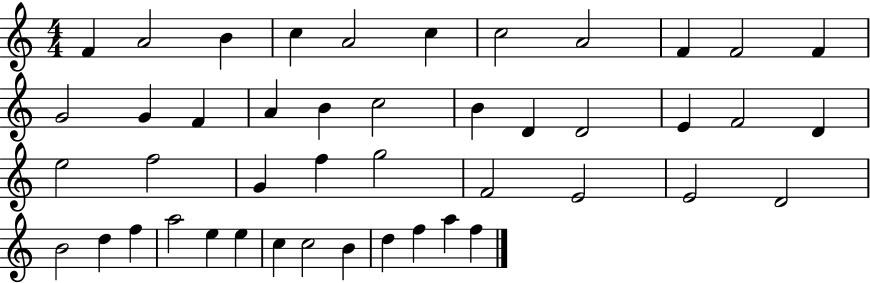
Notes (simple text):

F4/q A4/h B4/q C5/q A4/h C5/q C5/h A4/h F4/q F4/h F4/q G4/h G4/q F4/q A4/q B4/q C5/h B4/q D4/q D4/h E4/q F4/h D4/q E5/h F5/h G4/q F5/q G5/h F4/h E4/h E4/h D4/h B4/h D5/q F5/q A5/h E5/q E5/q C5/q C5/h B4/q D5/q F5/q A5/q F5/q